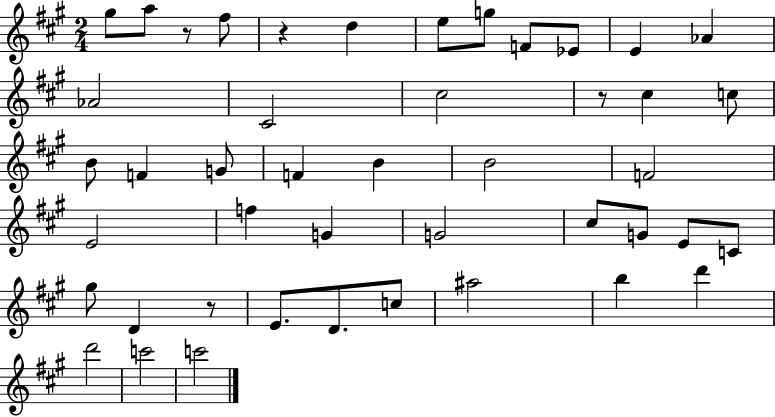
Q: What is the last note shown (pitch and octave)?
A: C6